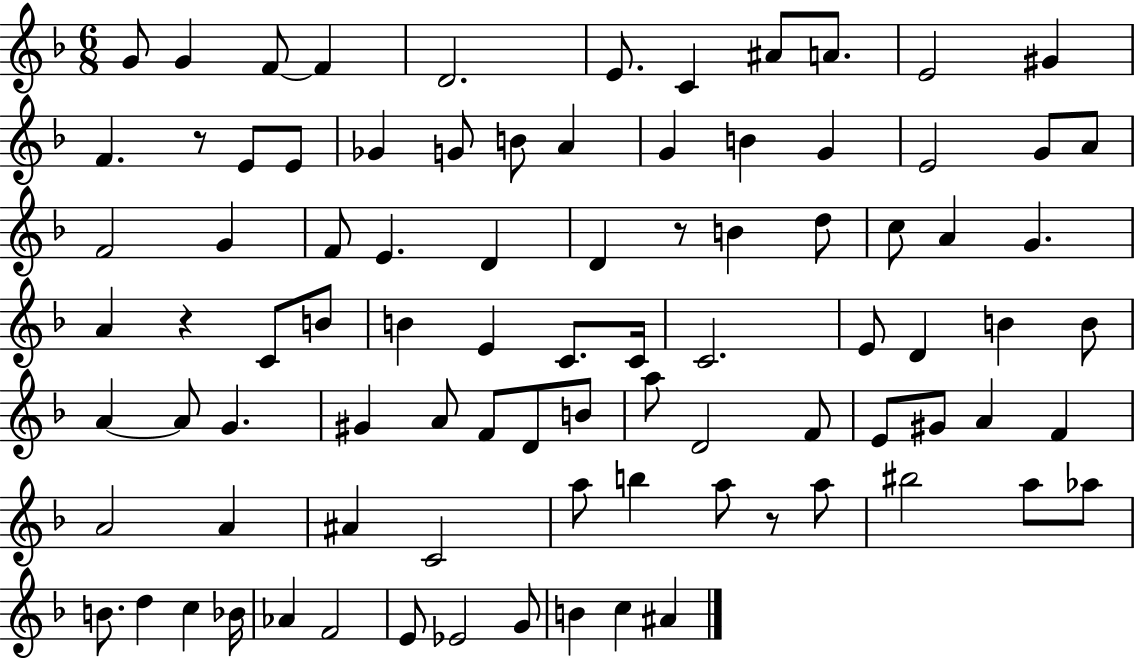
{
  \clef treble
  \numericTimeSignature
  \time 6/8
  \key f \major
  g'8 g'4 f'8~ f'4 | d'2. | e'8. c'4 ais'8 a'8. | e'2 gis'4 | \break f'4. r8 e'8 e'8 | ges'4 g'8 b'8 a'4 | g'4 b'4 g'4 | e'2 g'8 a'8 | \break f'2 g'4 | f'8 e'4. d'4 | d'4 r8 b'4 d''8 | c''8 a'4 g'4. | \break a'4 r4 c'8 b'8 | b'4 e'4 c'8. c'16 | c'2. | e'8 d'4 b'4 b'8 | \break a'4~ a'8 g'4. | gis'4 a'8 f'8 d'8 b'8 | a''8 d'2 f'8 | e'8 gis'8 a'4 f'4 | \break a'2 a'4 | ais'4 c'2 | a''8 b''4 a''8 r8 a''8 | bis''2 a''8 aes''8 | \break b'8. d''4 c''4 bes'16 | aes'4 f'2 | e'8 ees'2 g'8 | b'4 c''4 ais'4 | \break \bar "|."
}